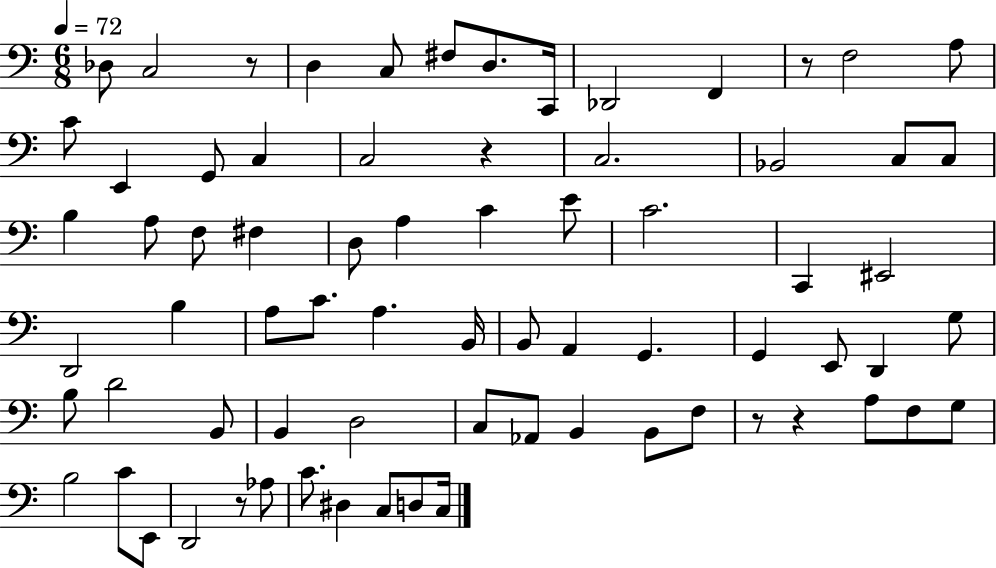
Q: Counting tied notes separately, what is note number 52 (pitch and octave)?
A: B2